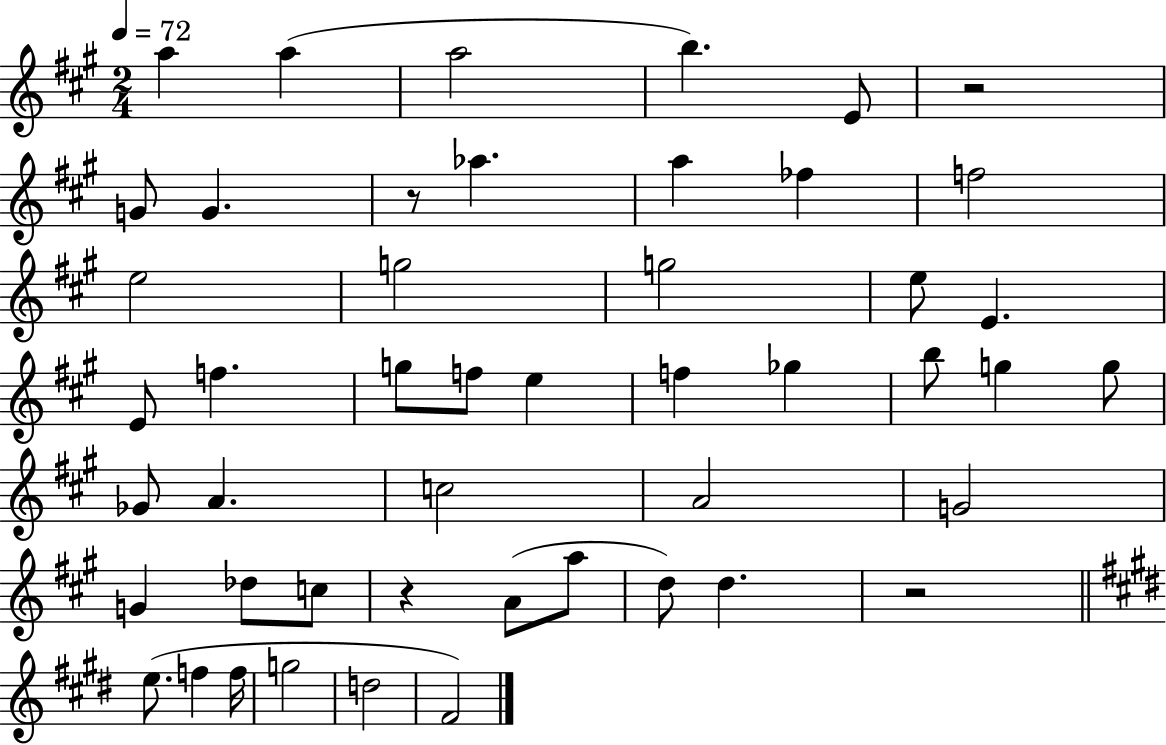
X:1
T:
M:2/4
L:1/8
Q:1/4=72
K:A
a2 (a2 | a4 | b3) E | z4 |
=G =G3 | z _a3 | a2 _f2 | =f4 |
e4 | =g4 | =g4 | e E3 |
E =f3 | =g =f e2 | =f2 _g2 | b =g2 =g |
_G A3 | =c4 | A4 | =G4 |
=G2 _d =c | z2 (A a | d) d3 | z4 ||
K:E
(e3/2 =f2 =f/2 | =g4 | =d4 | F4) |]